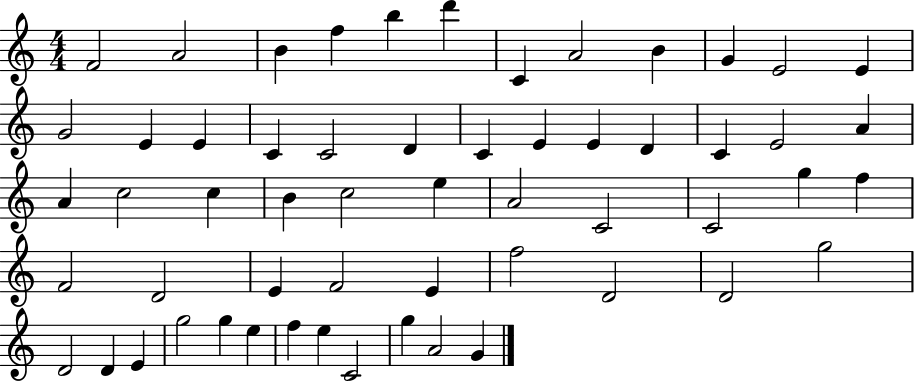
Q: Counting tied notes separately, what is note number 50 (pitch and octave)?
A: G5